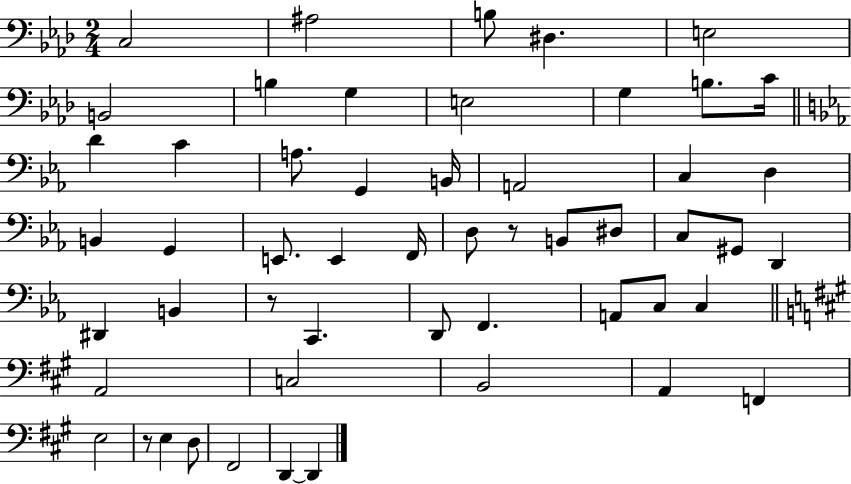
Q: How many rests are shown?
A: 3